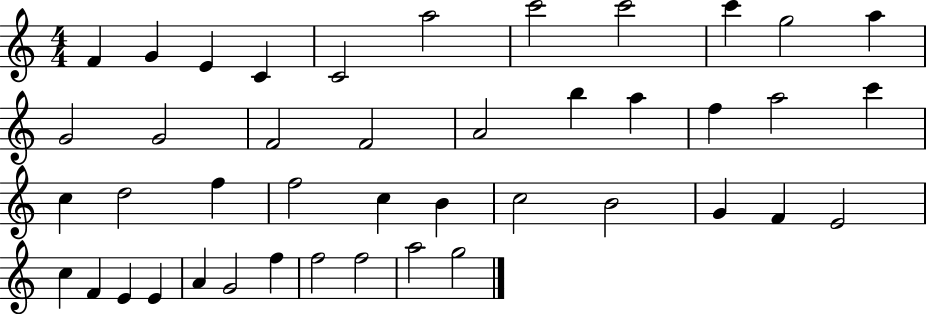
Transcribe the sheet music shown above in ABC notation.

X:1
T:
M:4/4
L:1/8
K:C
F2 G2 E2 C2 | C4 a4 | c'4 c'4 | c'2 g4 a2 |
G4 G4 | F4 F4 | A4 b2 a2 | f2 a4 c'2 |
c2 d4 f2 | f4 c2 B2 | c4 B4 | G2 F2 E4 |
c2 F2 E2 E2 | A2 G4 f2 | f4 f4 | a4 g4 |]